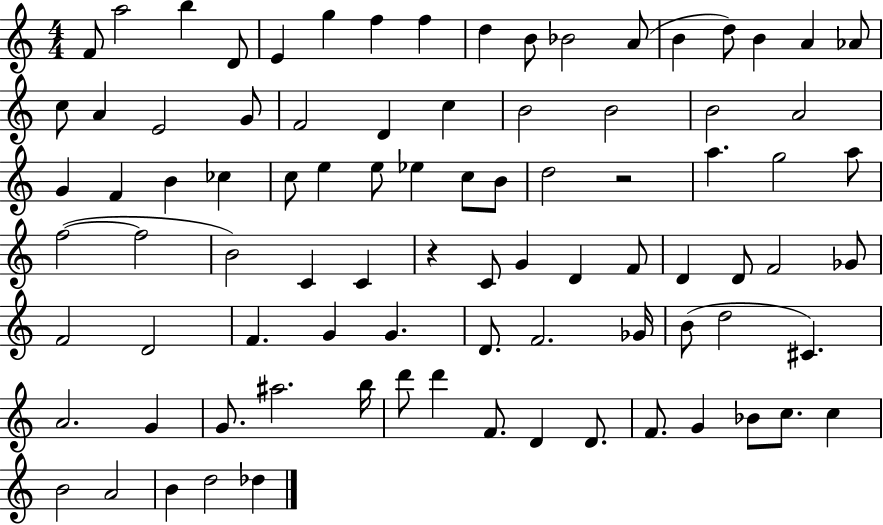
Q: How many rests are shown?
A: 2